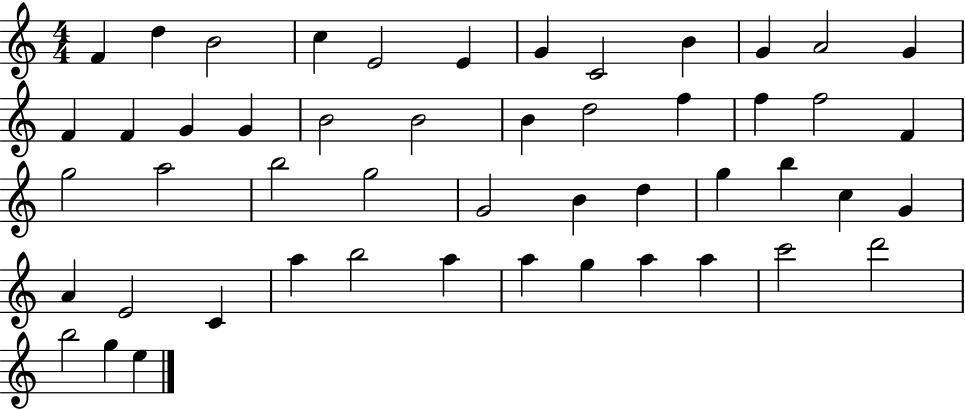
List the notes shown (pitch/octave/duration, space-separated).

F4/q D5/q B4/h C5/q E4/h E4/q G4/q C4/h B4/q G4/q A4/h G4/q F4/q F4/q G4/q G4/q B4/h B4/h B4/q D5/h F5/q F5/q F5/h F4/q G5/h A5/h B5/h G5/h G4/h B4/q D5/q G5/q B5/q C5/q G4/q A4/q E4/h C4/q A5/q B5/h A5/q A5/q G5/q A5/q A5/q C6/h D6/h B5/h G5/q E5/q